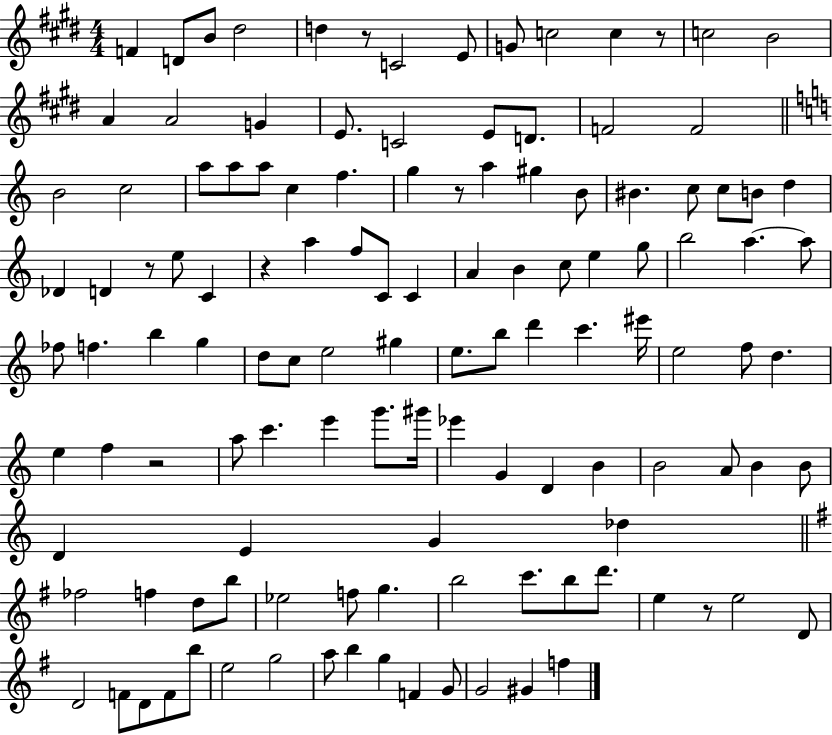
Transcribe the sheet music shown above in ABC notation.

X:1
T:
M:4/4
L:1/8
K:E
=F2 =D B ^d4 | =d2 z =C4 E | =G =c4 =c2 z | =c4 B4 |
A2 A4 =G2 | E3/2 =C4 E =D3/2 | =F4 =F4 ||
K:Am
B4 c4 | a a a c2 f3 | g2 z a2 ^g2 B | ^B3 c c =B d2 |
_D2 =D2 z e C2 | z2 a2 f C C2 | A2 B2 c e2 g | b4 a3- a |
_f =f3 b2 g2 | d c e4 ^g2 | e3/2 b d'2 c'3 ^e'/2 | e4 f d3 |
e2 f2 z4 | a c'3 e'2 g'3/2 ^g'/2 | _e'2 G2 D2 B2 | B4 A B2 B |
D2 E2 G2 _d2 ||
K:G
_f4 =f2 d b | _e4 =f g3 | b4 c'3/2 b d'3/2 | e2 z e4 D |
D4 =F D =F b | e4 g4 | a b2 g2 =F2 G | G4 ^G2 =f2 |]